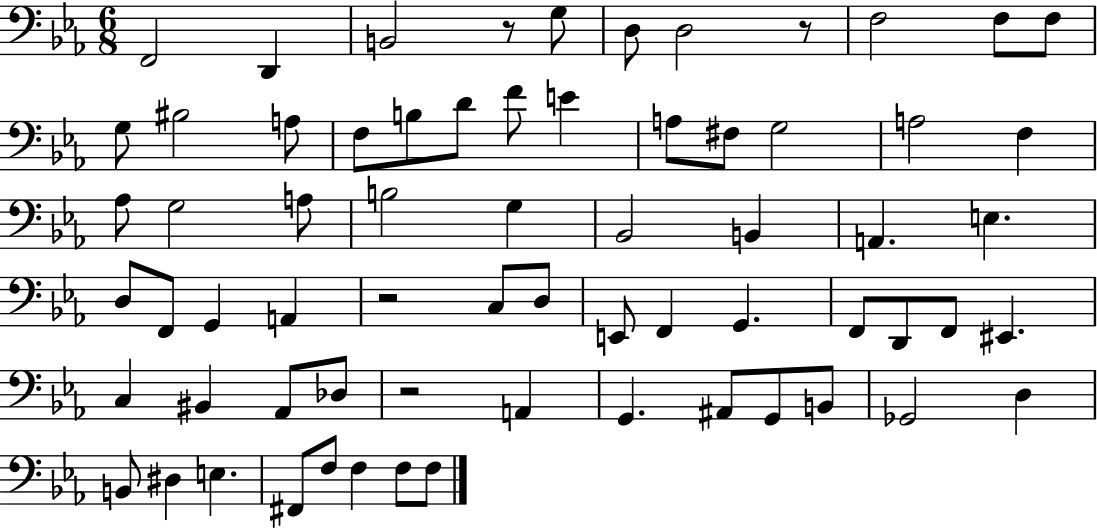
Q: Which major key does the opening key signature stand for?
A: Eb major